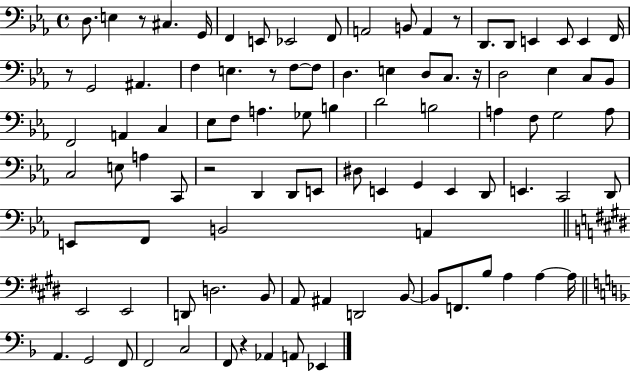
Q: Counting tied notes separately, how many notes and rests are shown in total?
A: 95